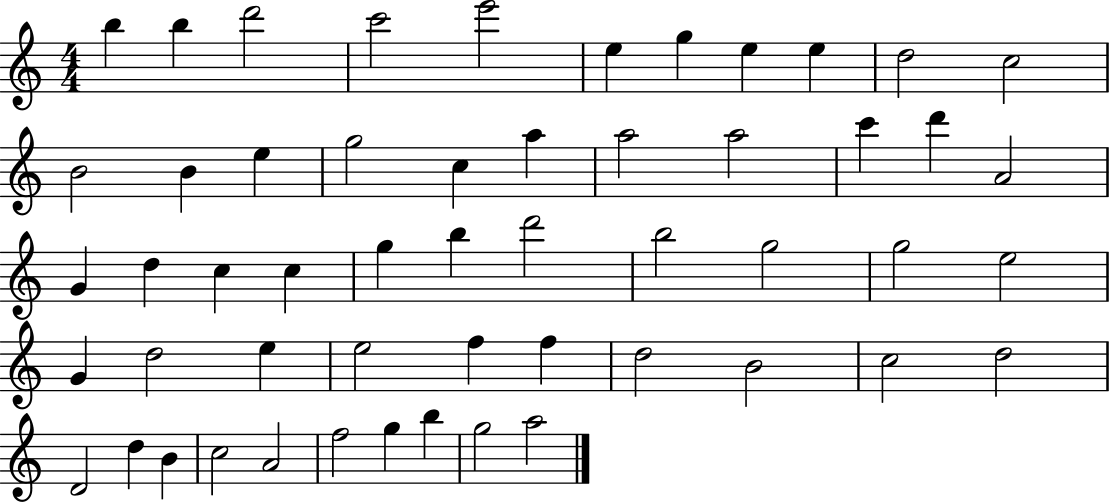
B5/q B5/q D6/h C6/h E6/h E5/q G5/q E5/q E5/q D5/h C5/h B4/h B4/q E5/q G5/h C5/q A5/q A5/h A5/h C6/q D6/q A4/h G4/q D5/q C5/q C5/q G5/q B5/q D6/h B5/h G5/h G5/h E5/h G4/q D5/h E5/q E5/h F5/q F5/q D5/h B4/h C5/h D5/h D4/h D5/q B4/q C5/h A4/h F5/h G5/q B5/q G5/h A5/h